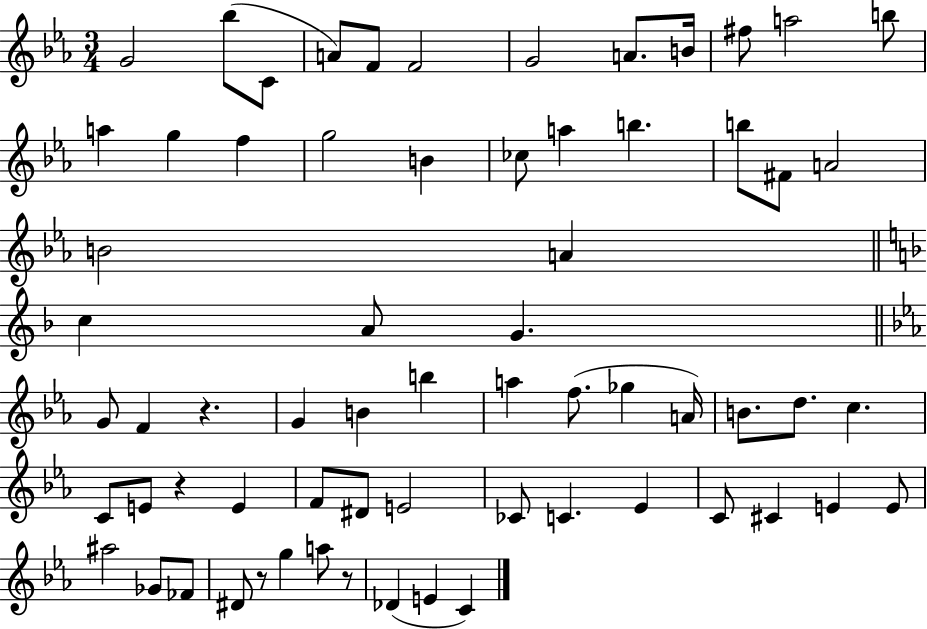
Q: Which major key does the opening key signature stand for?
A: Eb major